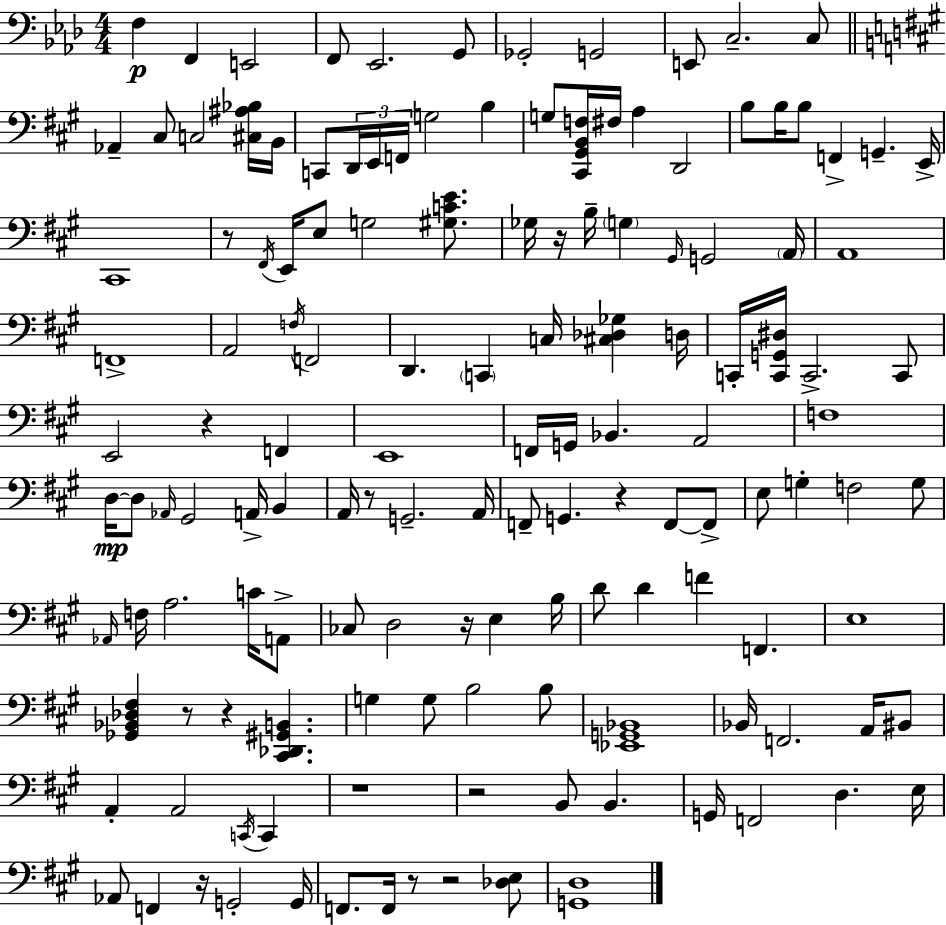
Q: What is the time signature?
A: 4/4